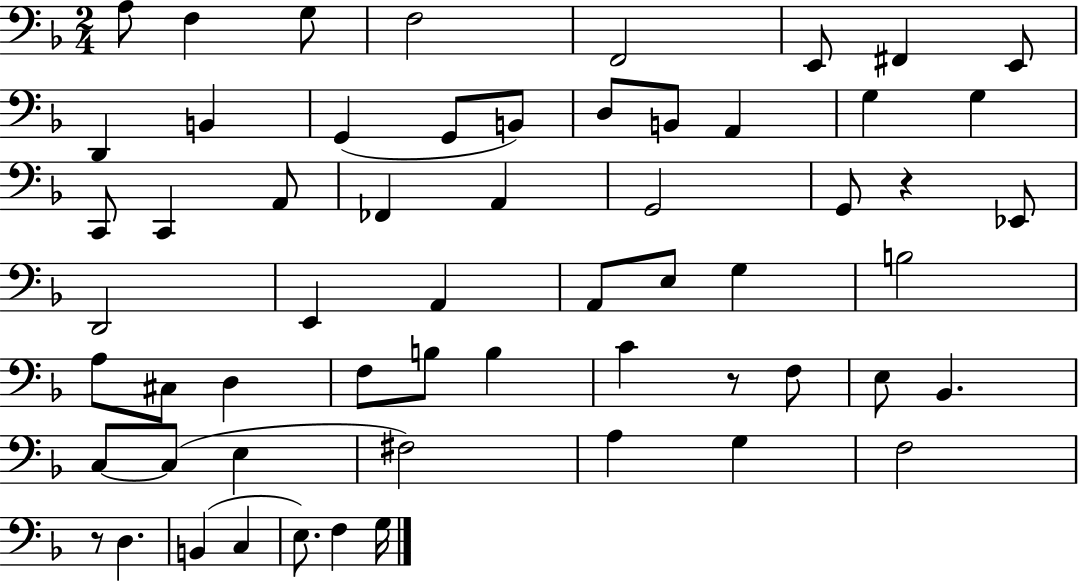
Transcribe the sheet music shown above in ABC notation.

X:1
T:
M:2/4
L:1/8
K:F clef=bass
A, F,2 G, | F,4 | F,,4 | E,, ^F,,2 E,, |
D,,2 =B,,2 | (G,,2 G,, =B,,) | D, =B,, A,,2 | G,2 G,2 |
C,, C,,2 A,, | _F,,2 A,,2 | G,,4 | G,, z2 _E,, |
D,,4 | E,,2 A,,2 | A,, E, G,2 | =B,4 |
A, ^C, D,2 | F, =B, =B,2 | C2 z F, | E, B,,3 |
C,- (C, E,2 | ^F,4) | A,2 G,2 | F,4 |
z D,3 | (=B,,2 C,2 | E,3/2) F,2 G,/2 |]